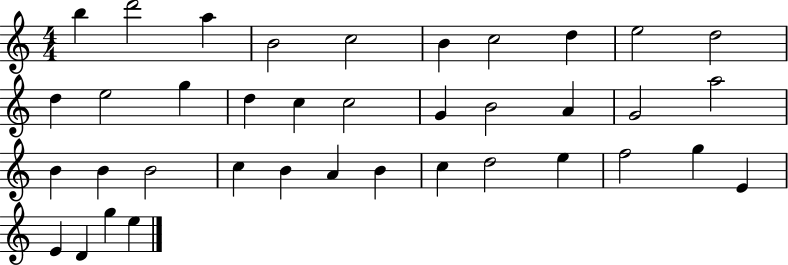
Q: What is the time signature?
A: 4/4